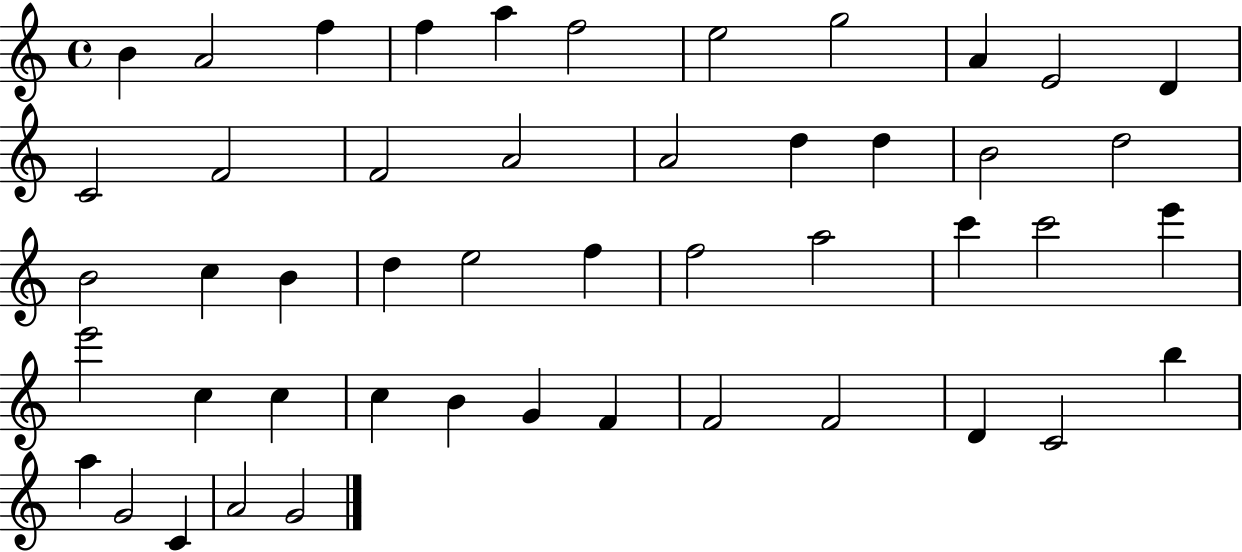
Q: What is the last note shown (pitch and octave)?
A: G4